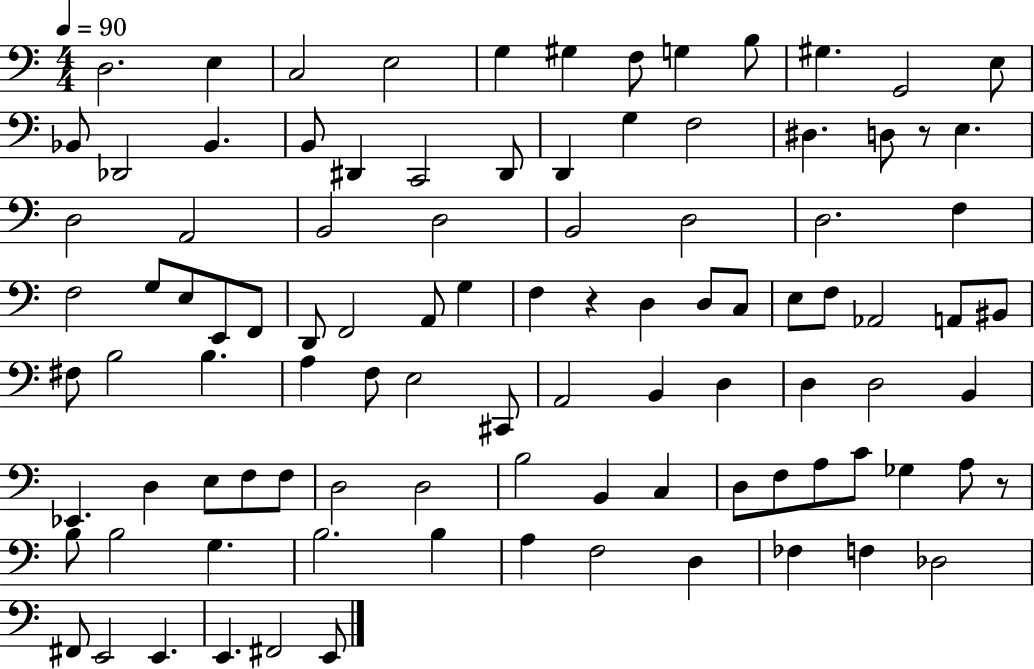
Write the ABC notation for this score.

X:1
T:
M:4/4
L:1/8
Q:1/4=90
K:C clef=bass
D,6 E,2 | C,4 E,4 | G,2 ^G,2 F, =G,2 B, | ^G,3 =G,,4 E, |
_B,, _D,,4 _B,,3 | B,, ^D,,2 C,,4 ^D,, | D,,2 G,2 F,4 | ^D,3 =D, z E,3 |
D,4 A,,4 | B,,4 D,4 | B,,4 D,4 | D,6 F,2 |
F,4 G, E, E,, F,, | D,, F,,4 A,, G,2 | F,2 z2 D,2 D, C, | E, F, _A,,4 =A,, ^B,, |
^F, B,4 B,3 | A,2 F, E,4 ^C,, | A,,4 B,,2 D,2 | D,2 D,4 B,,2 |
_E,,3 D,2 =E, F, F, | D,4 D,4 | B,4 B,,2 C,2 | D, F, A, C _G,2 A, z |
B, B,4 G,3 | B,6 B,2 | A,2 F,4 D,2 | _F,2 =F,2 _D,4 |
^F,, E,,4 E,,3 | E,,3 ^F,,4 E,, |]